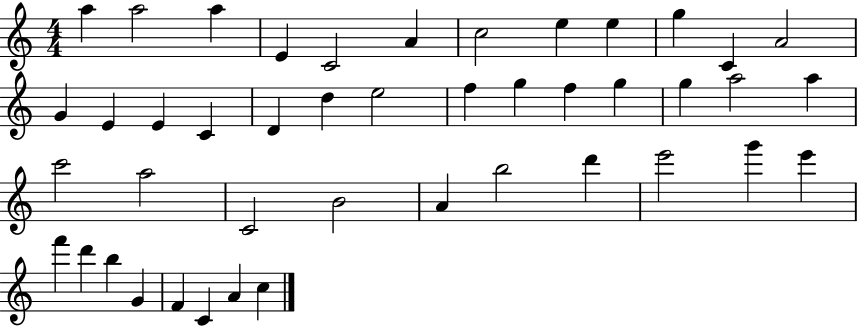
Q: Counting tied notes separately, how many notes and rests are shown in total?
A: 44